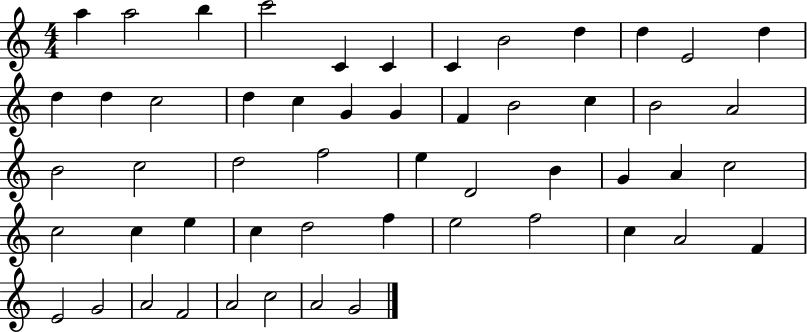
A5/q A5/h B5/q C6/h C4/q C4/q C4/q B4/h D5/q D5/q E4/h D5/q D5/q D5/q C5/h D5/q C5/q G4/q G4/q F4/q B4/h C5/q B4/h A4/h B4/h C5/h D5/h F5/h E5/q D4/h B4/q G4/q A4/q C5/h C5/h C5/q E5/q C5/q D5/h F5/q E5/h F5/h C5/q A4/h F4/q E4/h G4/h A4/h F4/h A4/h C5/h A4/h G4/h